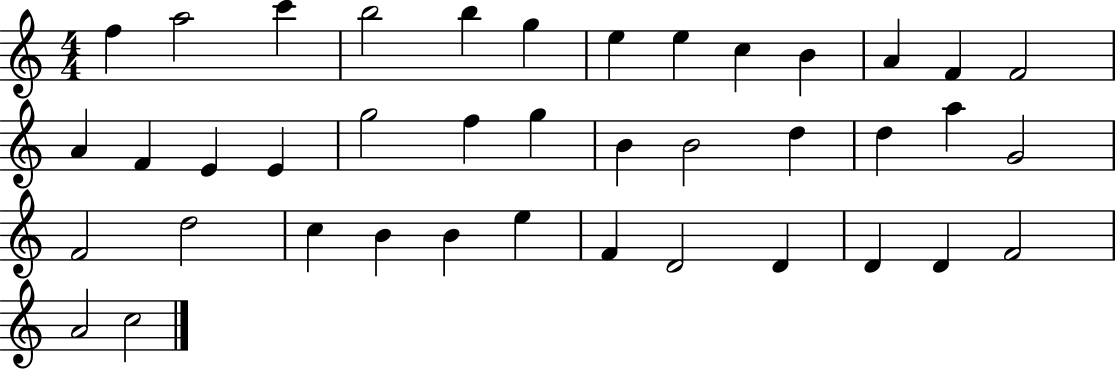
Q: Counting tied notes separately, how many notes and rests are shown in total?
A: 40